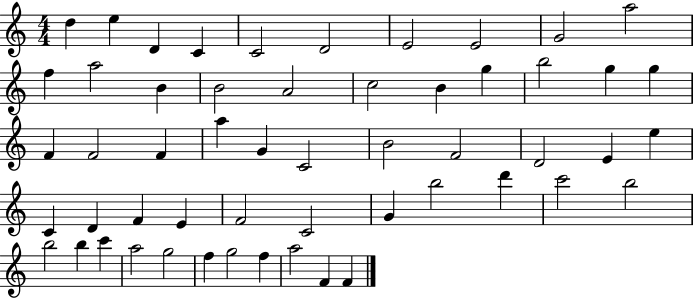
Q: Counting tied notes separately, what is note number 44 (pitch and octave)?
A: B5